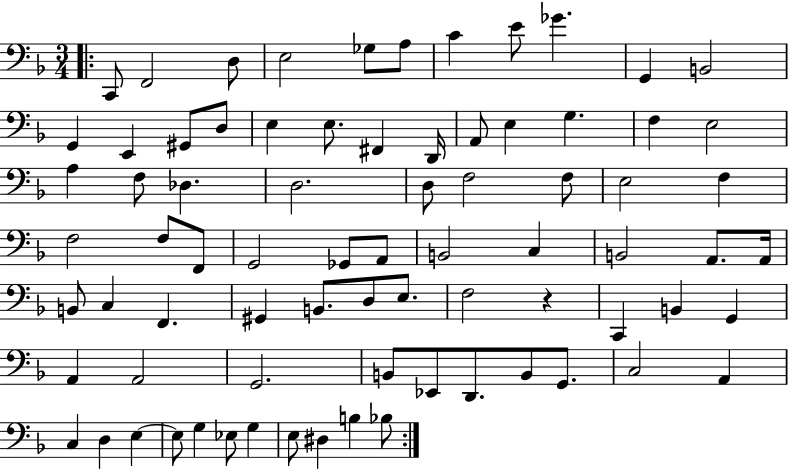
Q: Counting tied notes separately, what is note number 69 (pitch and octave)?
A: E3